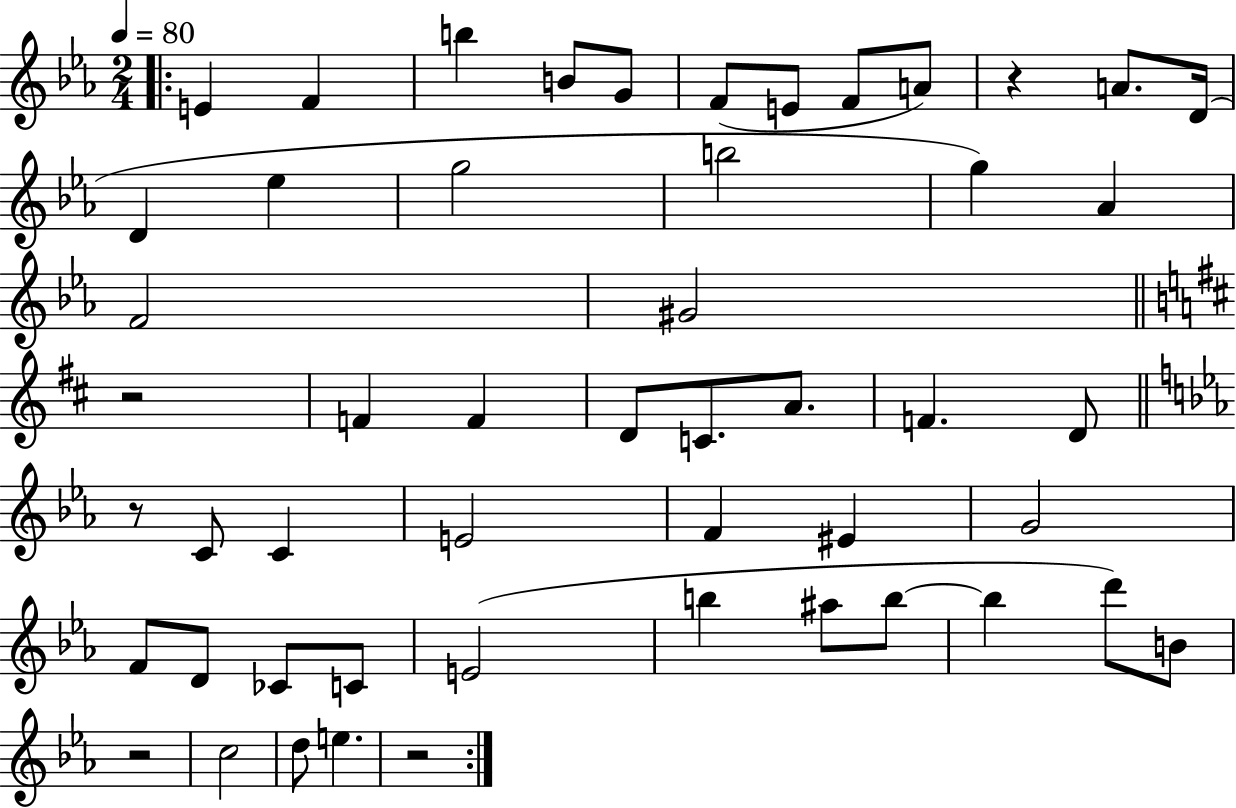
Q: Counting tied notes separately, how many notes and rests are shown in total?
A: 51